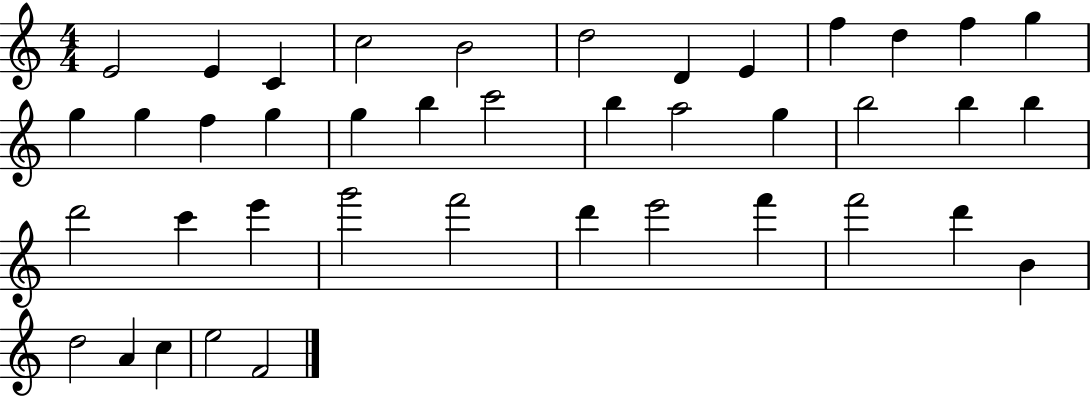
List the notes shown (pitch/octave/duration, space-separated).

E4/h E4/q C4/q C5/h B4/h D5/h D4/q E4/q F5/q D5/q F5/q G5/q G5/q G5/q F5/q G5/q G5/q B5/q C6/h B5/q A5/h G5/q B5/h B5/q B5/q D6/h C6/q E6/q G6/h F6/h D6/q E6/h F6/q F6/h D6/q B4/q D5/h A4/q C5/q E5/h F4/h